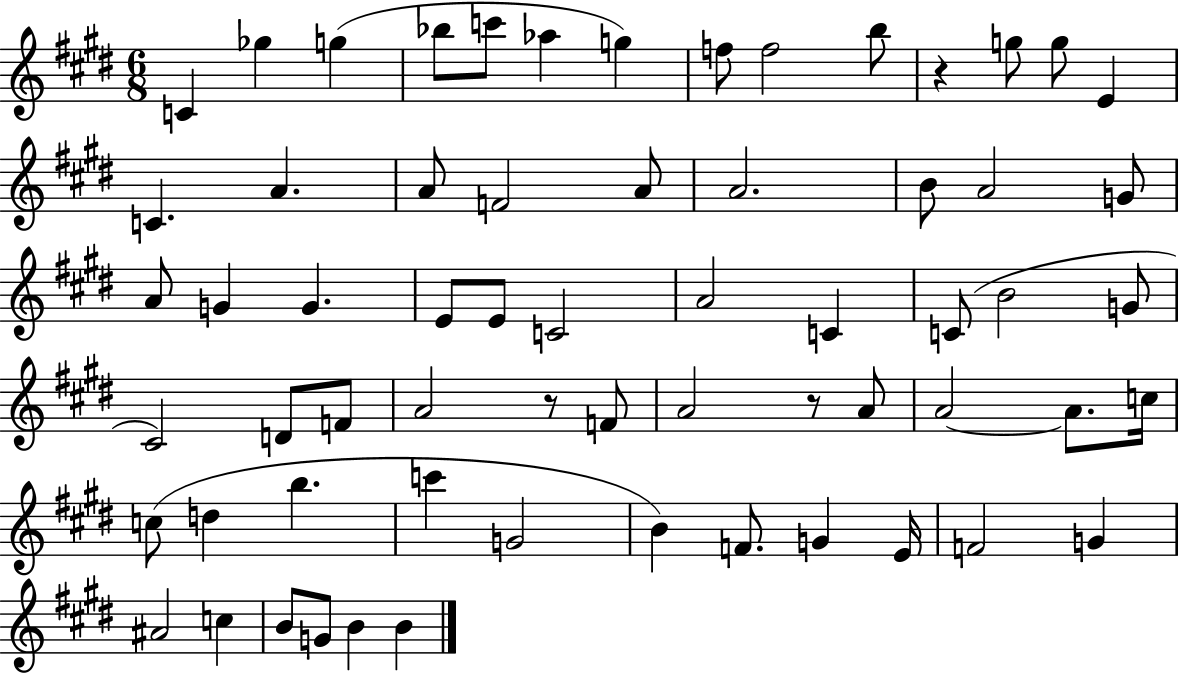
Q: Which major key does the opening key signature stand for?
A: E major